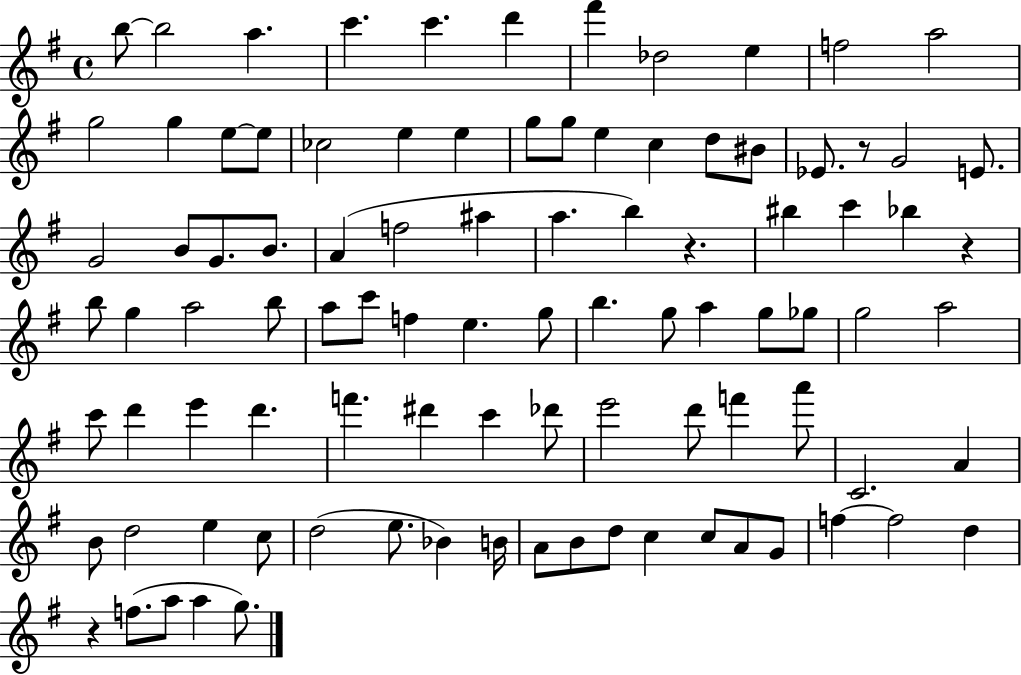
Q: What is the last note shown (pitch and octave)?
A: G5